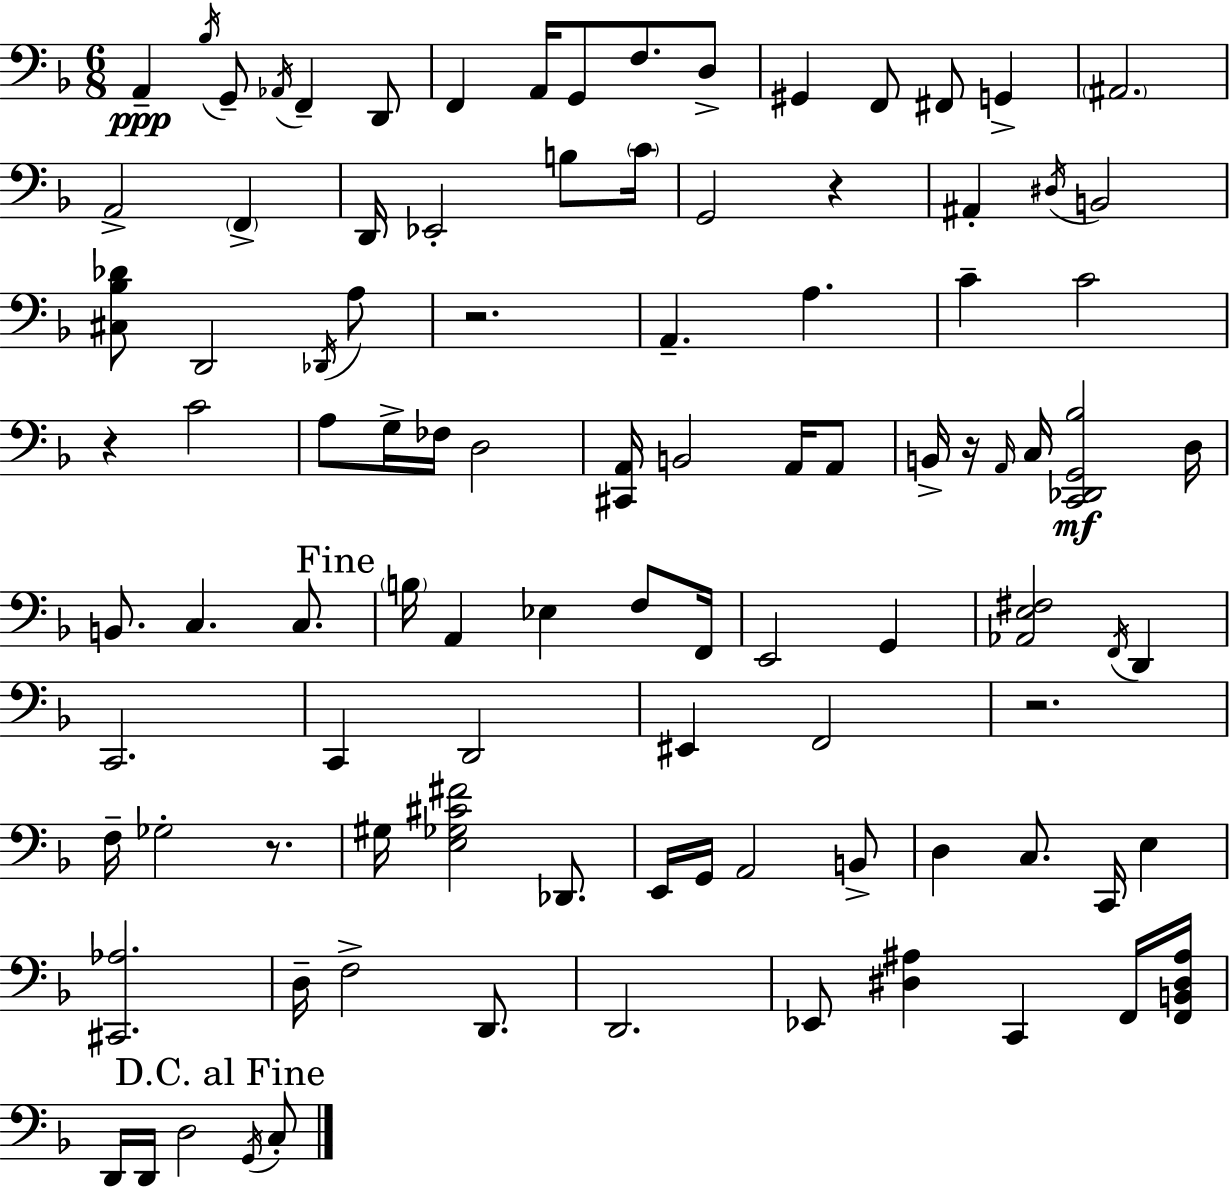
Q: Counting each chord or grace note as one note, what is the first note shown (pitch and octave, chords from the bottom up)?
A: A2